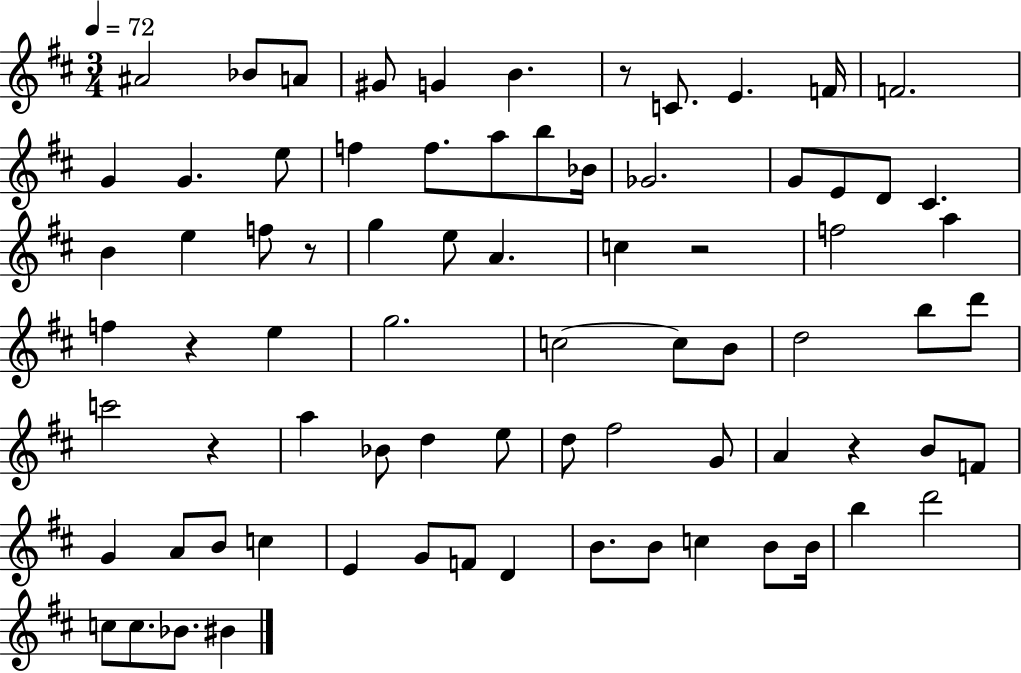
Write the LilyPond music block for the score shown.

{
  \clef treble
  \numericTimeSignature
  \time 3/4
  \key d \major
  \tempo 4 = 72
  ais'2 bes'8 a'8 | gis'8 g'4 b'4. | r8 c'8. e'4. f'16 | f'2. | \break g'4 g'4. e''8 | f''4 f''8. a''8 b''8 bes'16 | ges'2. | g'8 e'8 d'8 cis'4. | \break b'4 e''4 f''8 r8 | g''4 e''8 a'4. | c''4 r2 | f''2 a''4 | \break f''4 r4 e''4 | g''2. | c''2~ c''8 b'8 | d''2 b''8 d'''8 | \break c'''2 r4 | a''4 bes'8 d''4 e''8 | d''8 fis''2 g'8 | a'4 r4 b'8 f'8 | \break g'4 a'8 b'8 c''4 | e'4 g'8 f'8 d'4 | b'8. b'8 c''4 b'8 b'16 | b''4 d'''2 | \break c''8 c''8. bes'8. bis'4 | \bar "|."
}